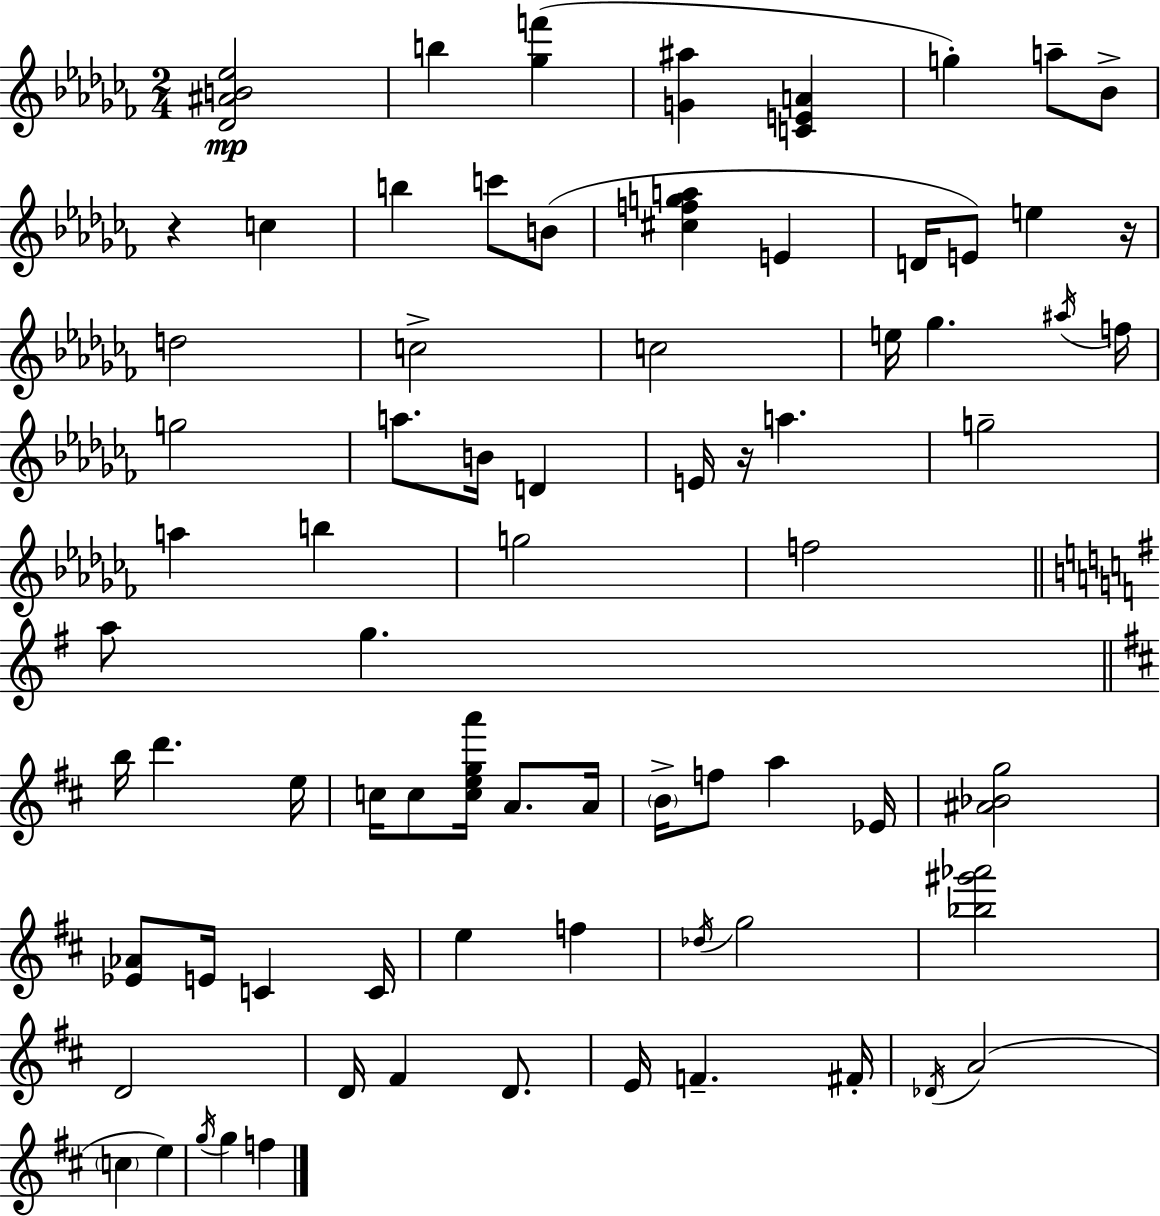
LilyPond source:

{
  \clef treble
  \numericTimeSignature
  \time 2/4
  \key aes \minor
  <des' ais' b' ees''>2\mp | b''4 <ges'' f'''>4( | <g' ais''>4 <c' e' a'>4 | g''4-.) a''8-- bes'8-> | \break r4 c''4 | b''4 c'''8 b'8( | <cis'' f'' g'' a''>4 e'4 | d'16 e'8) e''4 r16 | \break d''2 | c''2-> | c''2 | e''16 ges''4. \acciaccatura { ais''16 } f''16 | \break g''2 | a''8. b'16 d'4 | e'16 r16 a''4. | g''2-- | \break a''4 b''4 | g''2 | f''2 | \bar "||" \break \key g \major a''8 g''4. | \bar "||" \break \key d \major b''16 d'''4. e''16 | c''16 c''8 <c'' e'' g'' a'''>16 a'8. a'16 | \parenthesize b'16-> f''8 a''4 ees'16 | <ais' bes' g''>2 | \break <ees' aes'>8 e'16 c'4 c'16 | e''4 f''4 | \acciaccatura { des''16 } g''2 | <bes'' gis''' aes'''>2 | \break d'2 | d'16 fis'4 d'8. | e'16 f'4.-- fis'16-. | \acciaccatura { des'16 }( a'2 | \break \parenthesize c''4 e''4) | \acciaccatura { g''16 } g''4 f''4 | \bar "|."
}